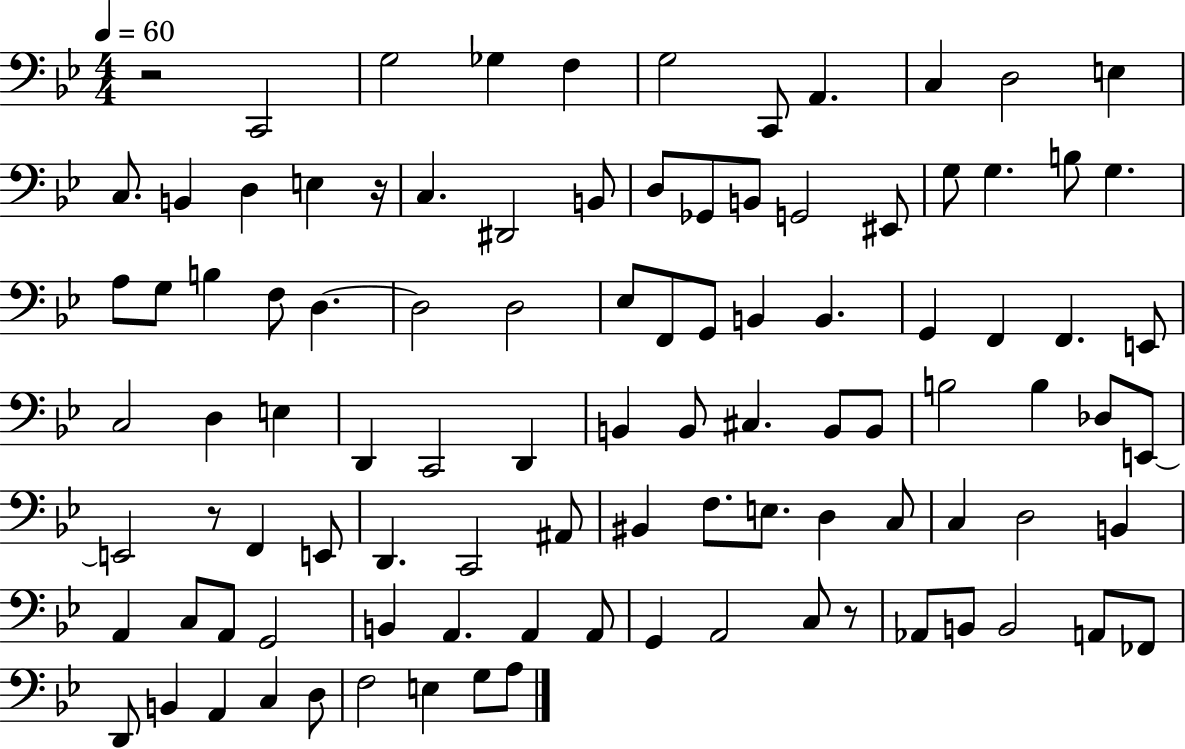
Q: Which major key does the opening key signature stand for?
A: Bb major